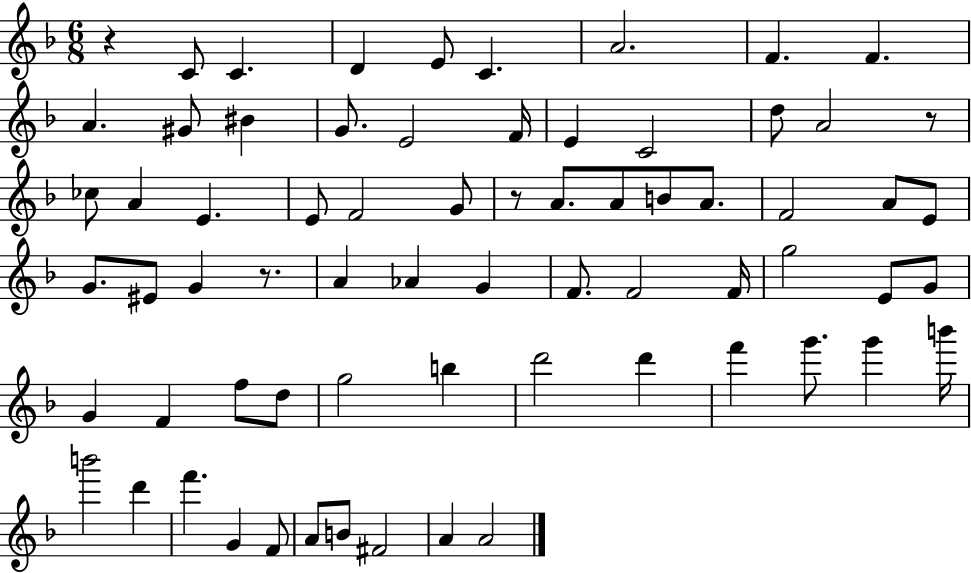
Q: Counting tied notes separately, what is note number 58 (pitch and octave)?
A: F6